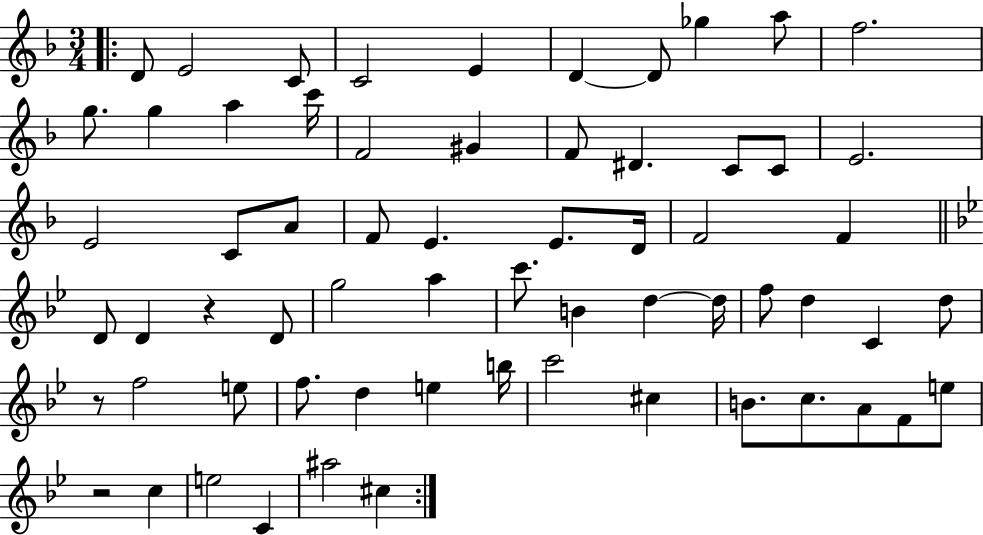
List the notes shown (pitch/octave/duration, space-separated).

D4/e E4/h C4/e C4/h E4/q D4/q D4/e Gb5/q A5/e F5/h. G5/e. G5/q A5/q C6/s F4/h G#4/q F4/e D#4/q. C4/e C4/e E4/h. E4/h C4/e A4/e F4/e E4/q. E4/e. D4/s F4/h F4/q D4/e D4/q R/q D4/e G5/h A5/q C6/e. B4/q D5/q D5/s F5/e D5/q C4/q D5/e R/e F5/h E5/e F5/e. D5/q E5/q B5/s C6/h C#5/q B4/e. C5/e. A4/e F4/e E5/e R/h C5/q E5/h C4/q A#5/h C#5/q